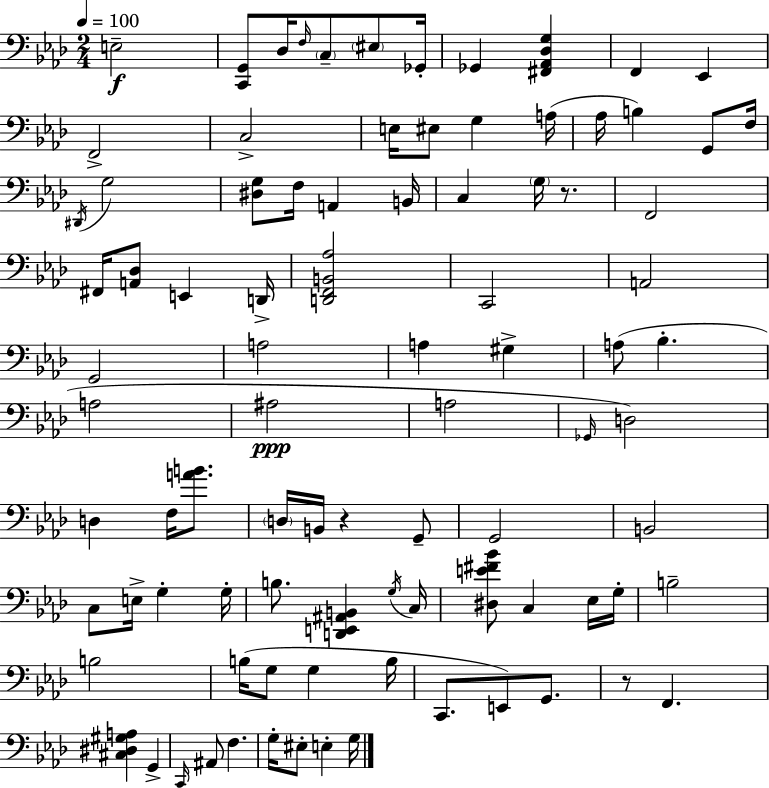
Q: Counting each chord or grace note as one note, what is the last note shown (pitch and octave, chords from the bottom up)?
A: G3